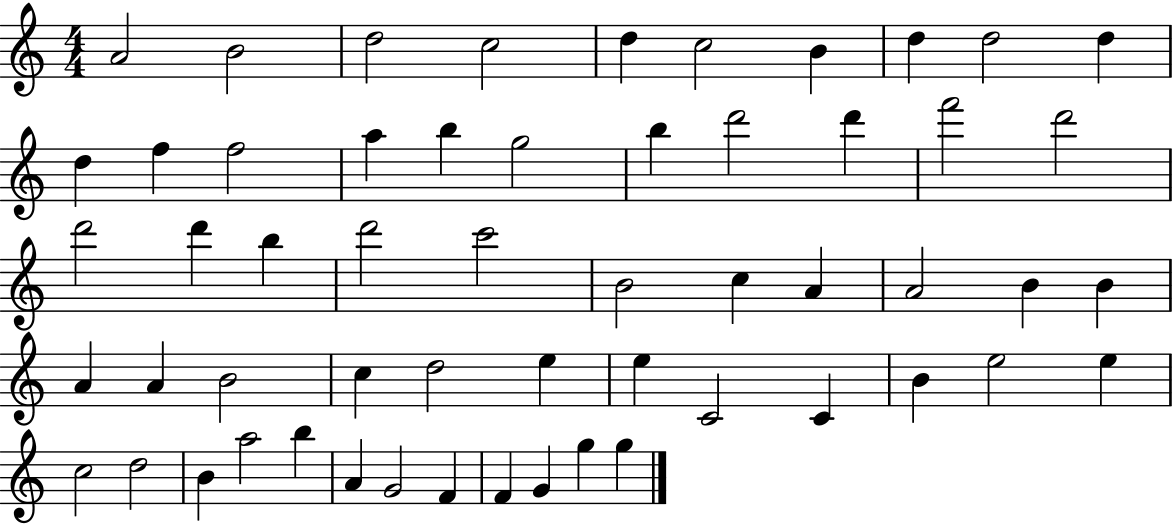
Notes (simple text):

A4/h B4/h D5/h C5/h D5/q C5/h B4/q D5/q D5/h D5/q D5/q F5/q F5/h A5/q B5/q G5/h B5/q D6/h D6/q F6/h D6/h D6/h D6/q B5/q D6/h C6/h B4/h C5/q A4/q A4/h B4/q B4/q A4/q A4/q B4/h C5/q D5/h E5/q E5/q C4/h C4/q B4/q E5/h E5/q C5/h D5/h B4/q A5/h B5/q A4/q G4/h F4/q F4/q G4/q G5/q G5/q